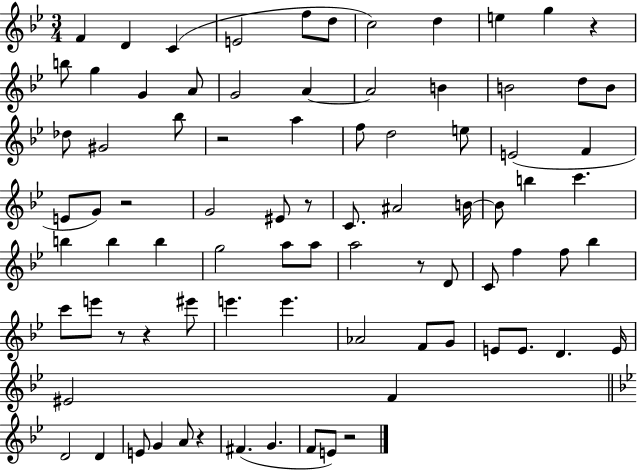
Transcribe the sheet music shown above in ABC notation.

X:1
T:
M:3/4
L:1/8
K:Bb
F2 D2 (C2 | =E4 f d | c4) d2 | =e2 g2 z2 |
=b g2 G2 A | G4 A2- | A4 =B2 | =B4 d =B |
_d ^G4 b | z4 a2 | f d4 =e | (=E4 F2 |
=E G) z4 | G4 ^E z | C3/2 ^A4 =B/2- | =B =b2 c'3 |
=b2 =b2 =b2 | g4 a a | a4 z D | C f2 f b2 |
c' =e' z z2 ^e' | =e'3 =e'3 | _A4 F G | =E =E3/2 D3 =E/2 |
^E4 F2 ||
K:Gm
D4 D2 | =E G2 A z2 | (^F3 G3 | F =E) z4 |]